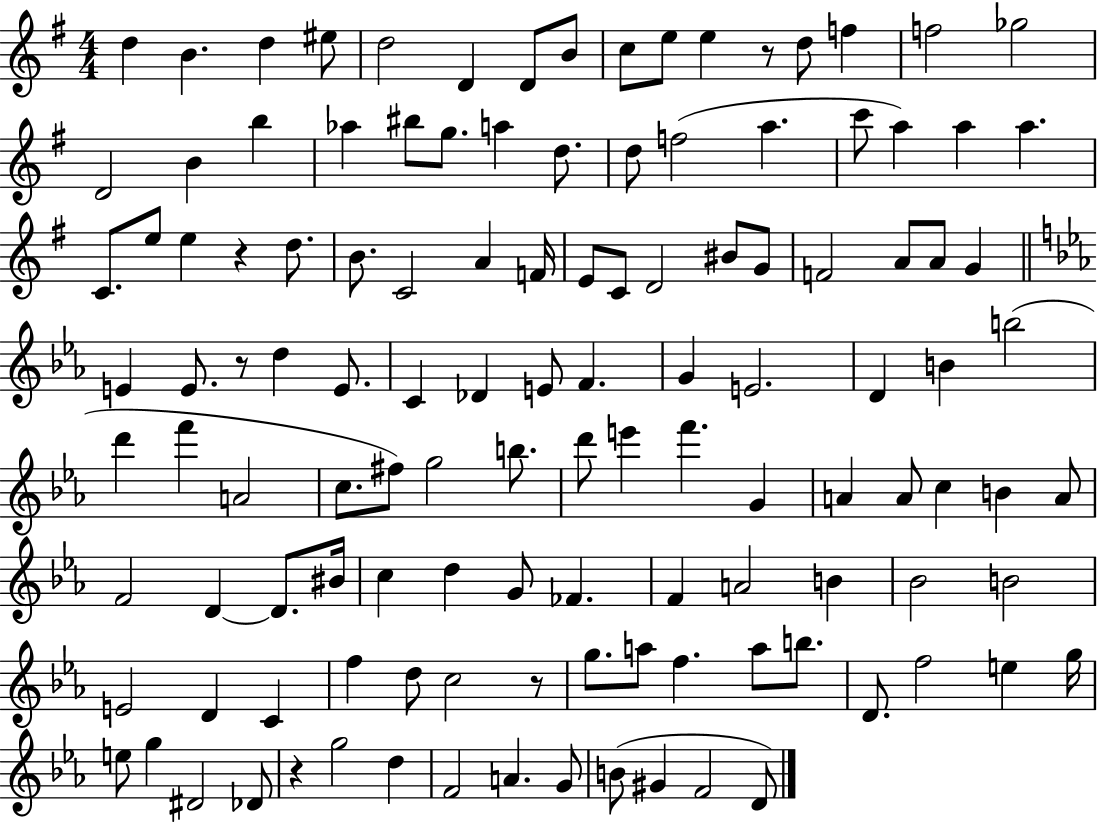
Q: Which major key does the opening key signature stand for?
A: G major